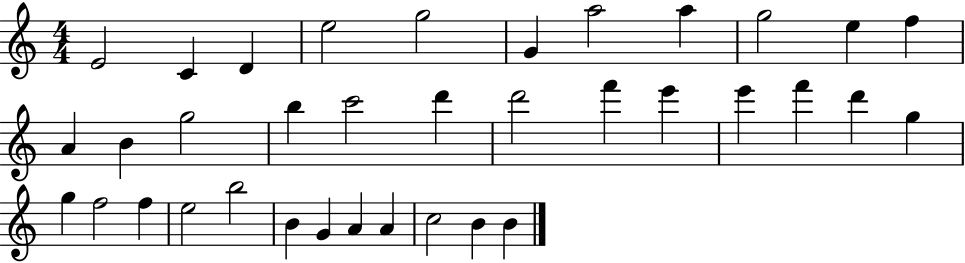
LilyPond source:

{
  \clef treble
  \numericTimeSignature
  \time 4/4
  \key c \major
  e'2 c'4 d'4 | e''2 g''2 | g'4 a''2 a''4 | g''2 e''4 f''4 | \break a'4 b'4 g''2 | b''4 c'''2 d'''4 | d'''2 f'''4 e'''4 | e'''4 f'''4 d'''4 g''4 | \break g''4 f''2 f''4 | e''2 b''2 | b'4 g'4 a'4 a'4 | c''2 b'4 b'4 | \break \bar "|."
}